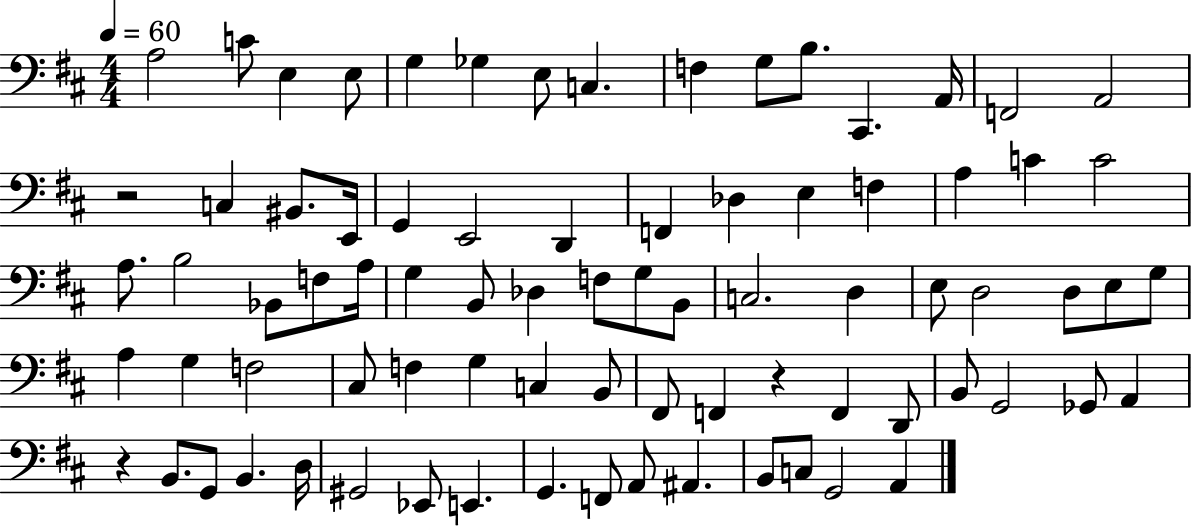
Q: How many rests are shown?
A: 3